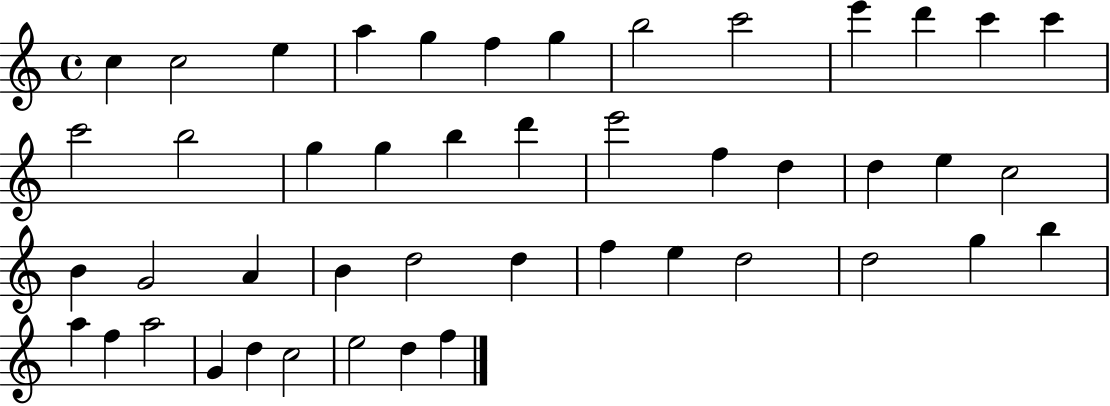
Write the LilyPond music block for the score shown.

{
  \clef treble
  \time 4/4
  \defaultTimeSignature
  \key c \major
  c''4 c''2 e''4 | a''4 g''4 f''4 g''4 | b''2 c'''2 | e'''4 d'''4 c'''4 c'''4 | \break c'''2 b''2 | g''4 g''4 b''4 d'''4 | e'''2 f''4 d''4 | d''4 e''4 c''2 | \break b'4 g'2 a'4 | b'4 d''2 d''4 | f''4 e''4 d''2 | d''2 g''4 b''4 | \break a''4 f''4 a''2 | g'4 d''4 c''2 | e''2 d''4 f''4 | \bar "|."
}